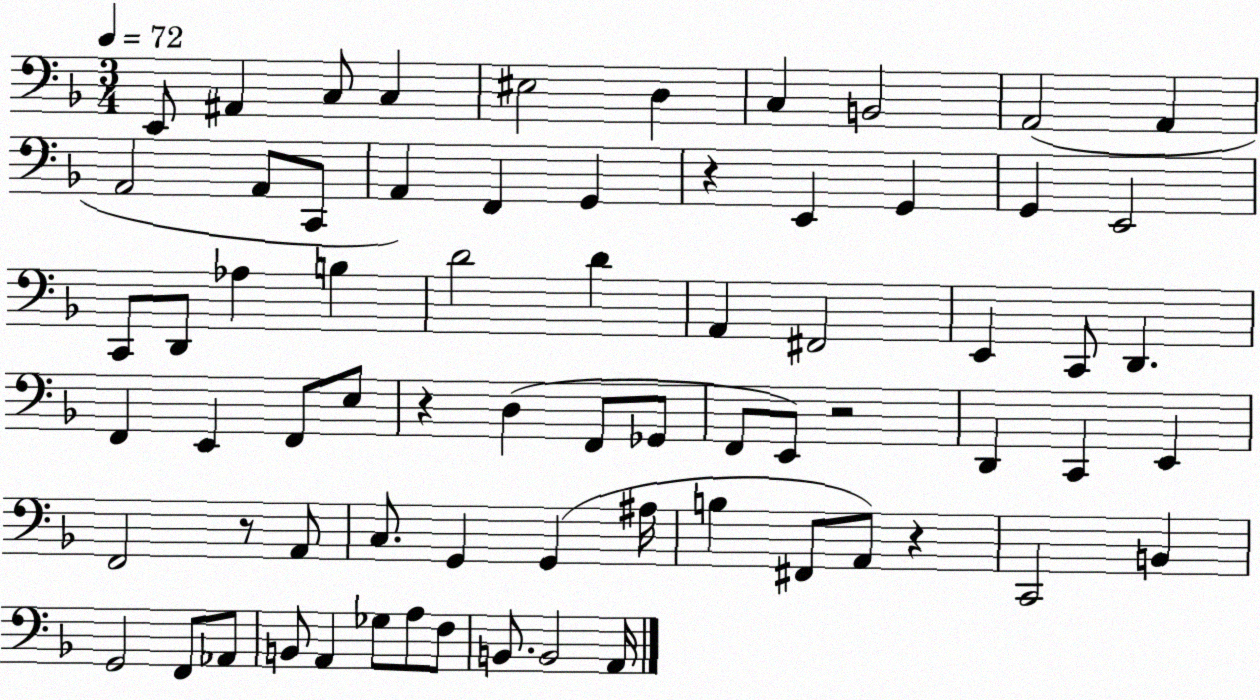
X:1
T:
M:3/4
L:1/8
Q:1/4=72
K:F clef=bass
E,, ^A,,2 C, C,2 | ^E,4 D,2 | C,2 =B,,4 | (A,,4 A,,2 |
A,,4 A,, C,, | A,,2) F,,2 G,,2 | z2 E,,2 G,,2 | G,,2 E,,4 |
C,, D,, _A,2 =B,2 | D4 D2 | A,,2 ^F,,4 | E,,2 C,, D,,3 |
F,,2 E,,2 F,, E, | z2 (D,2 F,, _G,, | F,, E,,) z4 | D,,2 C,,2 E,,2 |
F,,4 z A,, | C,3/2 G,,2 (G,,2 ^A,/2 | =B,2 ^F,, A,,) z2 | C,,4 =B,,2 |
G,,4 F,, _A,, | =B,, A,,2 _G, A, F, | =B,,3/2 =B,,4 A,,/2 |]